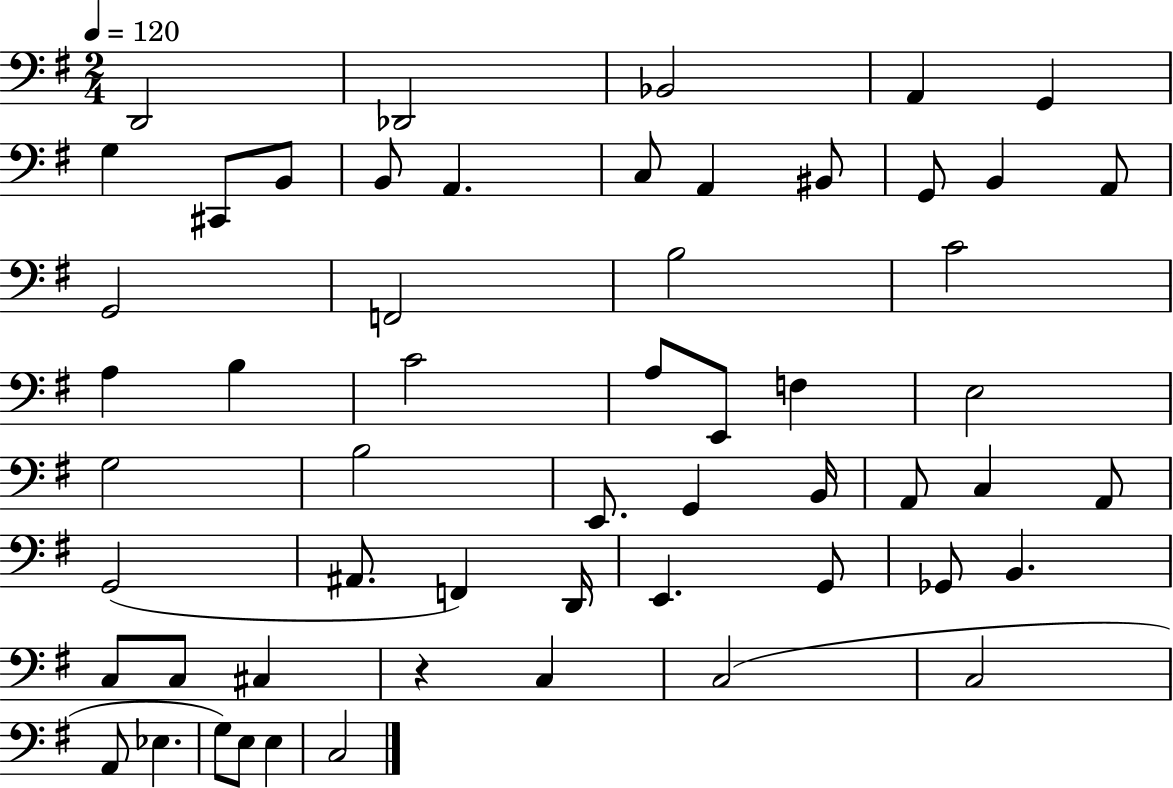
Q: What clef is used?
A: bass